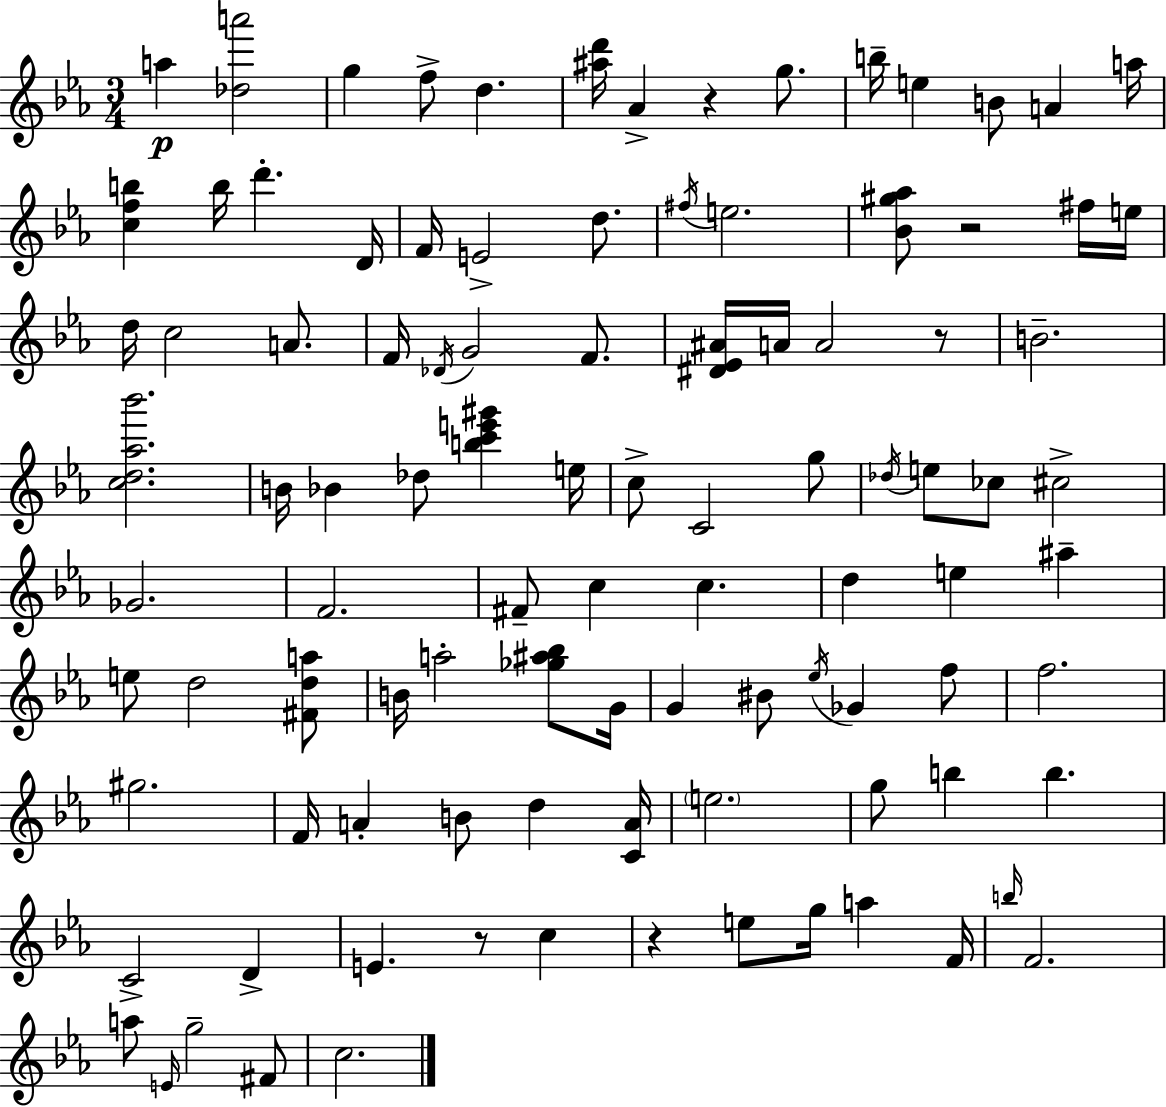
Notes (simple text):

A5/q [Db5,A6]/h G5/q F5/e D5/q. [A#5,D6]/s Ab4/q R/q G5/e. B5/s E5/q B4/e A4/q A5/s [C5,F5,B5]/q B5/s D6/q. D4/s F4/s E4/h D5/e. {F#5/s} E5/h. [Bb4,G#5,Ab5]/e R/h F#5/s E5/s D5/s C5/h A4/e. F4/s {Db4/s} G4/h F4/e. [D#4,Eb4,A#4]/s A4/s A4/h R/e B4/h. [C5,D5,Ab5,Bb6]/h. B4/s Bb4/q Db5/e [B5,C6,E6,G#6]/q E5/s C5/e C4/h G5/e {Db5/s} E5/e Cb5/e C#5/h Gb4/h. F4/h. F#4/e C5/q C5/q. D5/q E5/q A#5/q E5/e D5/h [F#4,D5,A5]/e B4/s A5/h [Gb5,A#5,Bb5]/e G4/s G4/q B#4/e {Eb5/s} Gb4/q F5/e F5/h. G#5/h. F4/s A4/q B4/e D5/q [C4,A4]/s E5/h. G5/e B5/q B5/q. C4/h D4/q E4/q. R/e C5/q R/q E5/e G5/s A5/q F4/s {B5/s} F4/h. A5/e {E4/s} G5/h F#4/e C5/h.